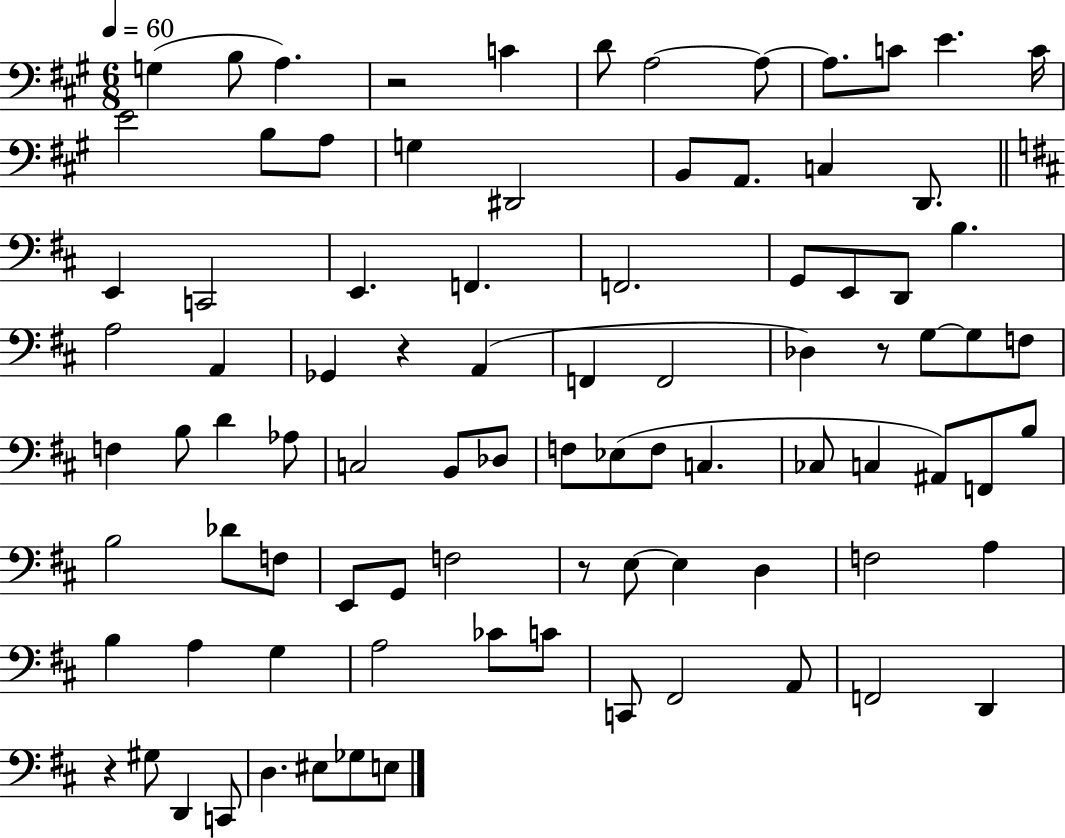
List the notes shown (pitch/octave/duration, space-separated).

G3/q B3/e A3/q. R/h C4/q D4/e A3/h A3/e A3/e. C4/e E4/q. C4/s E4/h B3/e A3/e G3/q D#2/h B2/e A2/e. C3/q D2/e. E2/q C2/h E2/q. F2/q. F2/h. G2/e E2/e D2/e B3/q. A3/h A2/q Gb2/q R/q A2/q F2/q F2/h Db3/q R/e G3/e G3/e F3/e F3/q B3/e D4/q Ab3/e C3/h B2/e Db3/e F3/e Eb3/e F3/e C3/q. Cb3/e C3/q A#2/e F2/e B3/e B3/h Db4/e F3/e E2/e G2/e F3/h R/e E3/e E3/q D3/q F3/h A3/q B3/q A3/q G3/q A3/h Cb4/e C4/e C2/e F#2/h A2/e F2/h D2/q R/q G#3/e D2/q C2/e D3/q. E#3/e Gb3/e E3/e